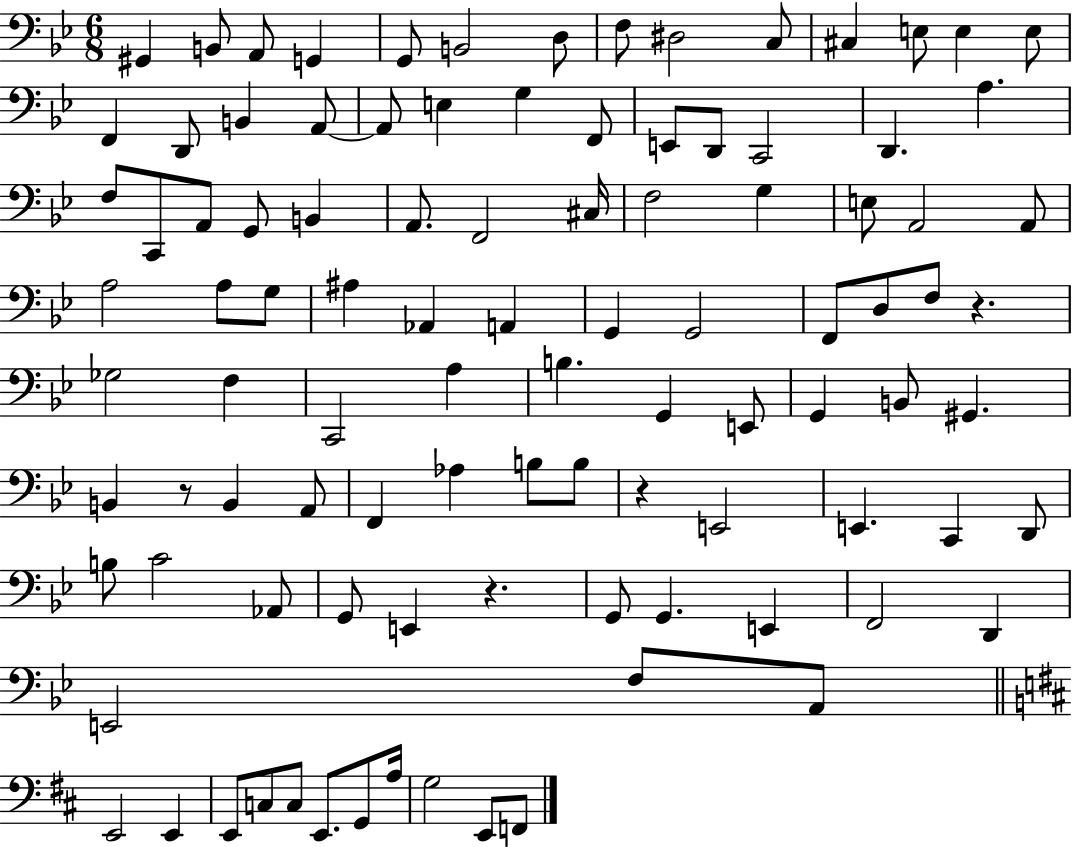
{
  \clef bass
  \numericTimeSignature
  \time 6/8
  \key bes \major
  gis,4 b,8 a,8 g,4 | g,8 b,2 d8 | f8 dis2 c8 | cis4 e8 e4 e8 | \break f,4 d,8 b,4 a,8~ | a,8 e4 g4 f,8 | e,8 d,8 c,2 | d,4. a4. | \break f8 c,8 a,8 g,8 b,4 | a,8. f,2 cis16 | f2 g4 | e8 a,2 a,8 | \break a2 a8 g8 | ais4 aes,4 a,4 | g,4 g,2 | f,8 d8 f8 r4. | \break ges2 f4 | c,2 a4 | b4. g,4 e,8 | g,4 b,8 gis,4. | \break b,4 r8 b,4 a,8 | f,4 aes4 b8 b8 | r4 e,2 | e,4. c,4 d,8 | \break b8 c'2 aes,8 | g,8 e,4 r4. | g,8 g,4. e,4 | f,2 d,4 | \break e,2 f8 a,8 | \bar "||" \break \key b \minor e,2 e,4 | e,8 c8 c8 e,8. g,8 a16 | g2 e,8 f,8 | \bar "|."
}